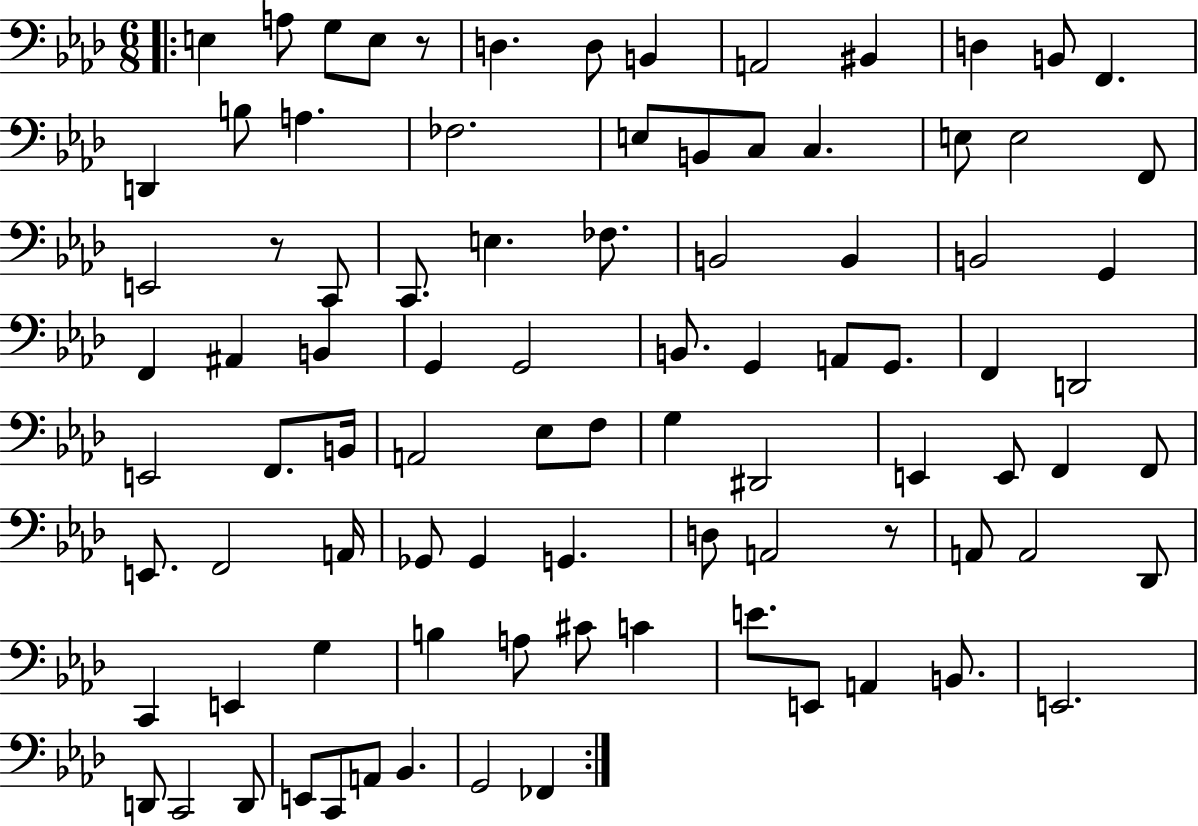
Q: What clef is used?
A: bass